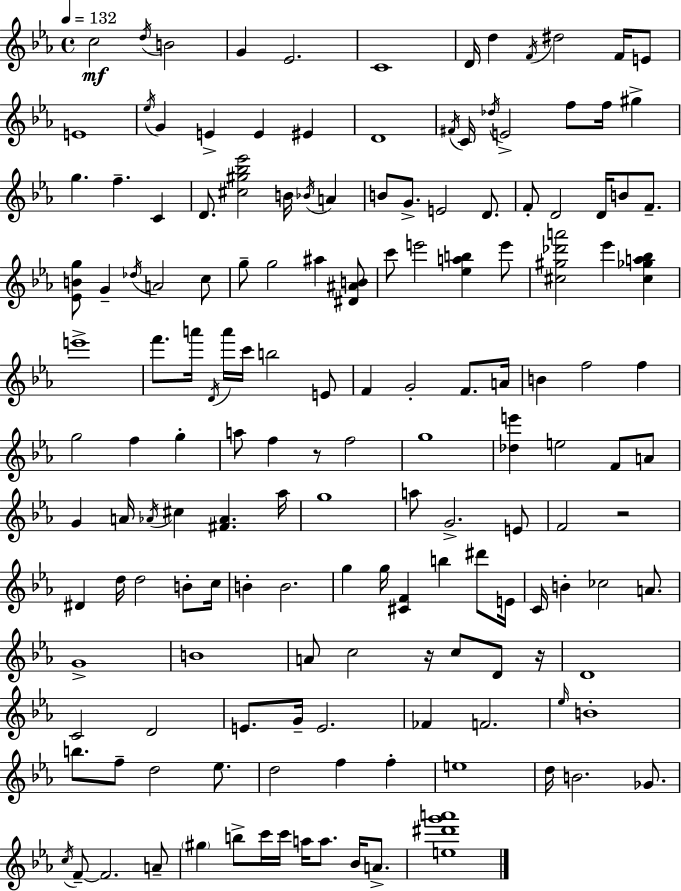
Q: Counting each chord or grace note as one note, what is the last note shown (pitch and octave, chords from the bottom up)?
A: [E5,D#6,G6,A6]